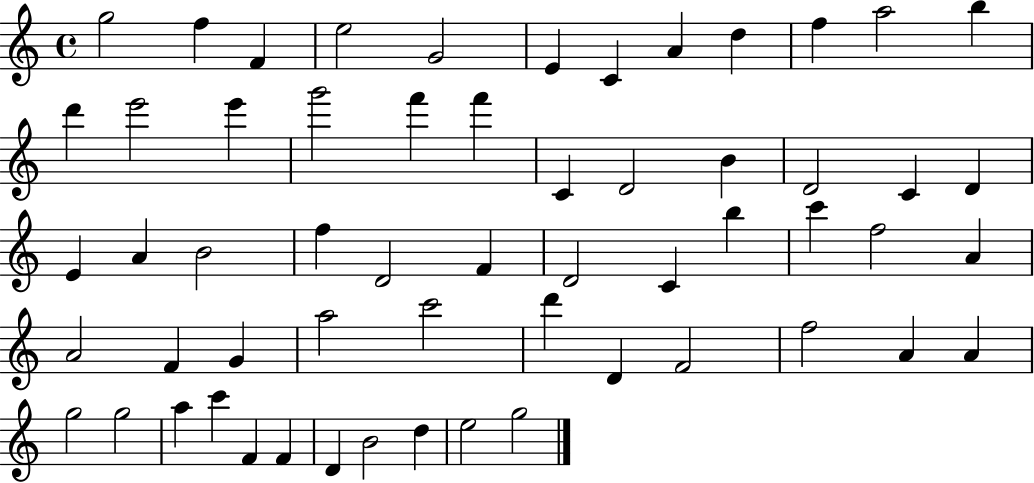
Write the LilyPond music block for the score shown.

{
  \clef treble
  \time 4/4
  \defaultTimeSignature
  \key c \major
  g''2 f''4 f'4 | e''2 g'2 | e'4 c'4 a'4 d''4 | f''4 a''2 b''4 | \break d'''4 e'''2 e'''4 | g'''2 f'''4 f'''4 | c'4 d'2 b'4 | d'2 c'4 d'4 | \break e'4 a'4 b'2 | f''4 d'2 f'4 | d'2 c'4 b''4 | c'''4 f''2 a'4 | \break a'2 f'4 g'4 | a''2 c'''2 | d'''4 d'4 f'2 | f''2 a'4 a'4 | \break g''2 g''2 | a''4 c'''4 f'4 f'4 | d'4 b'2 d''4 | e''2 g''2 | \break \bar "|."
}